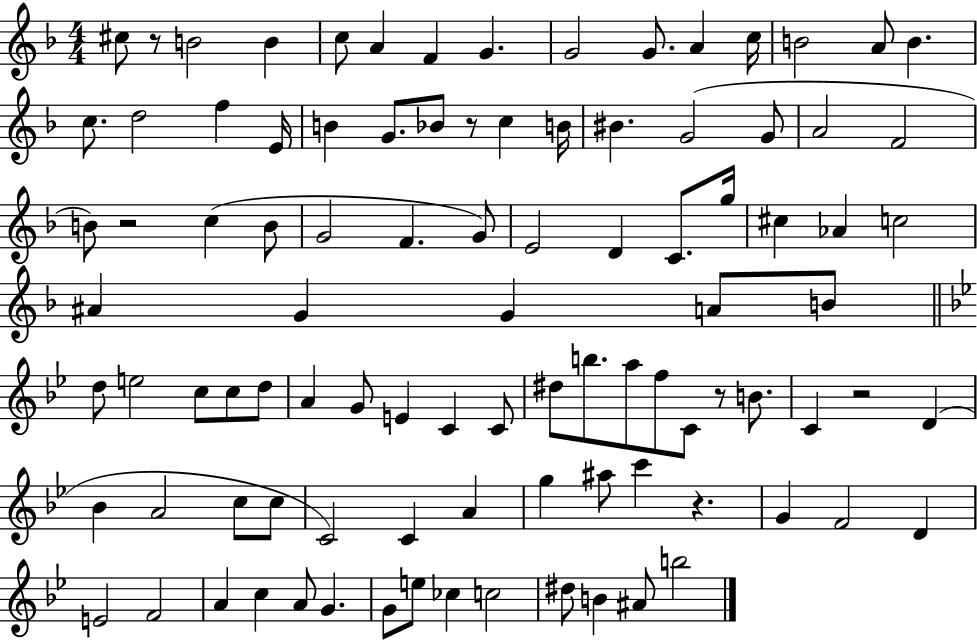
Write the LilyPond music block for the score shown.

{
  \clef treble
  \numericTimeSignature
  \time 4/4
  \key f \major
  cis''8 r8 b'2 b'4 | c''8 a'4 f'4 g'4. | g'2 g'8. a'4 c''16 | b'2 a'8 b'4. | \break c''8. d''2 f''4 e'16 | b'4 g'8. bes'8 r8 c''4 b'16 | bis'4. g'2( g'8 | a'2 f'2 | \break b'8) r2 c''4( b'8 | g'2 f'4. g'8) | e'2 d'4 c'8. g''16 | cis''4 aes'4 c''2 | \break ais'4 g'4 g'4 a'8 b'8 | \bar "||" \break \key bes \major d''8 e''2 c''8 c''8 d''8 | a'4 g'8 e'4 c'4 c'8 | dis''8 b''8. a''8 f''8 c'8 r8 b'8. | c'4 r2 d'4( | \break bes'4 a'2 c''8 c''8 | c'2) c'4 a'4 | g''4 ais''8 c'''4 r4. | g'4 f'2 d'4 | \break e'2 f'2 | a'4 c''4 a'8 g'4. | g'8 e''8 ces''4 c''2 | dis''8 b'4 ais'8 b''2 | \break \bar "|."
}